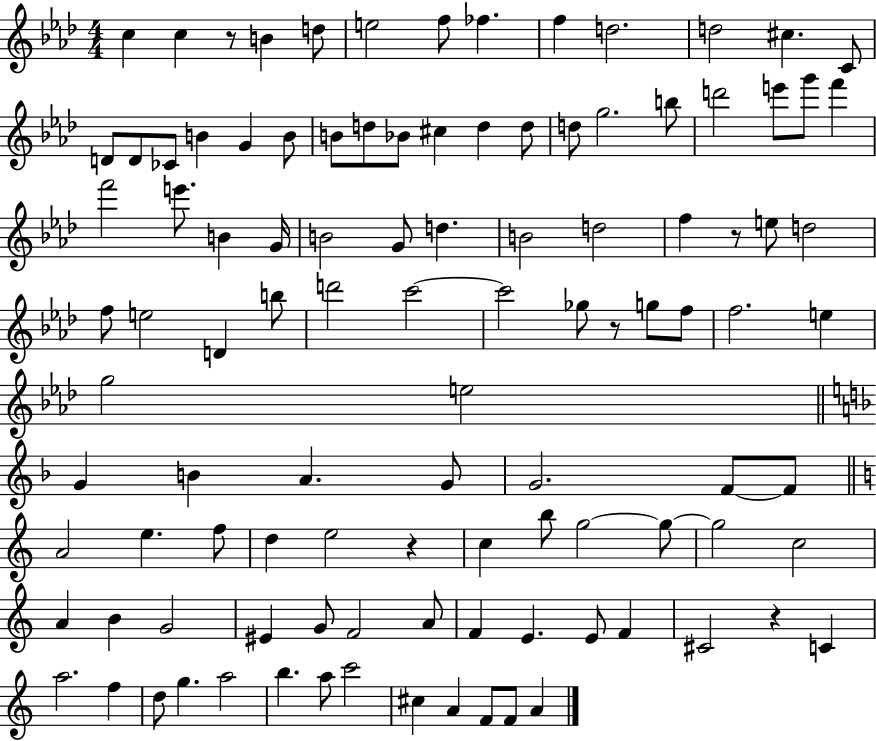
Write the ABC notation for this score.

X:1
T:
M:4/4
L:1/8
K:Ab
c2 c2 z =B2 =d | =e4 f _f3 | f2 =d6 | =d4 ^c3 =C |
=D =D _C =B2 G2 =B | =B =d _B ^c2 =d2 =d | =d g6 =b | =d'4 =e' g' f'2 |
f'4 =e'3/2 =B2 G/2 | =B4 G =d3 | =B4 =d4 | f2 z =e =d4 |
f =e4 =D2 =b | =d'4 c'4- | c'4 _g z =g f | f6 =e2 |
g4 =e4 ||
K:F
G2 =B2 A3 G | G6 F- F ||
K:C
A4 e3 f | d2 e4 z2 | c2 b g4- g- | g4 c4 |
A2 B2 G4 | ^E2 G F4 A | F2 E3 E F2 | ^C4 z2 =C2 |
a6 f2 | d g3 a4 | b3 a c'4 | ^c2 A2 F F A2 |]